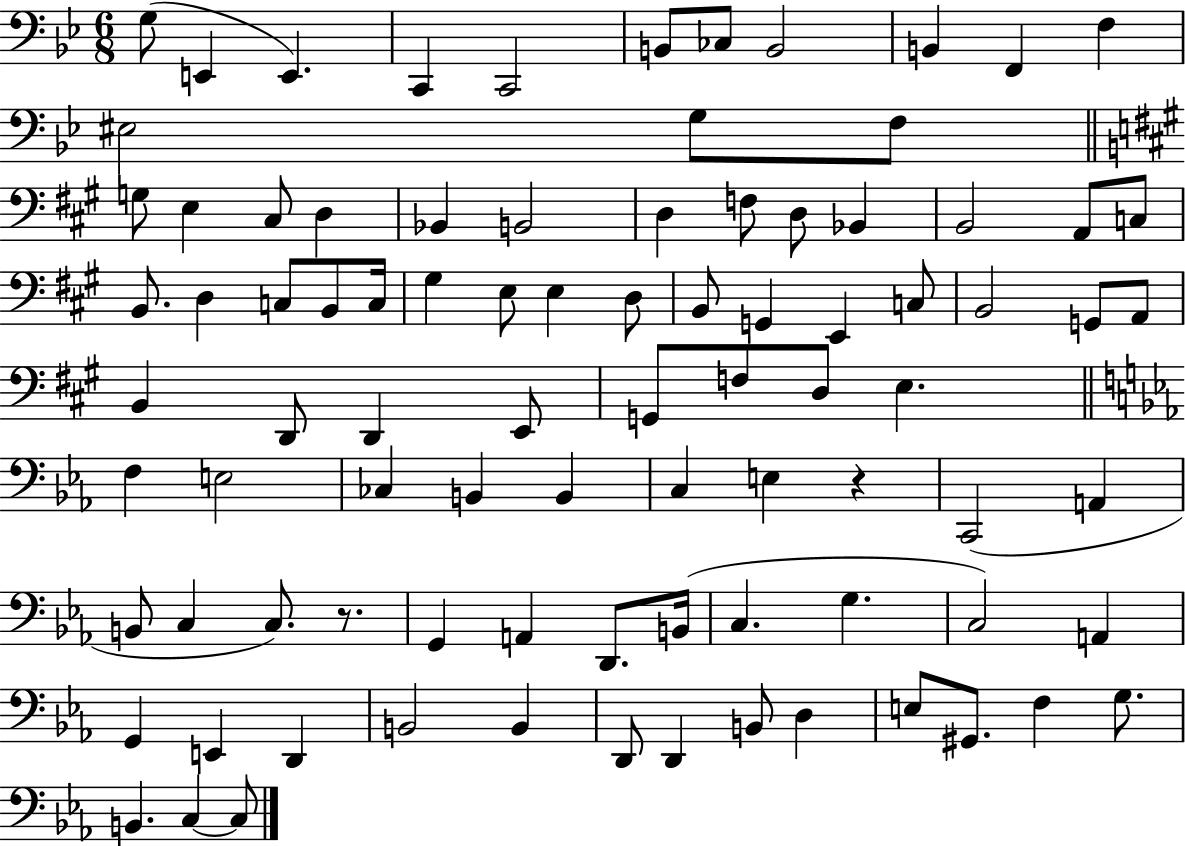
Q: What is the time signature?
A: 6/8